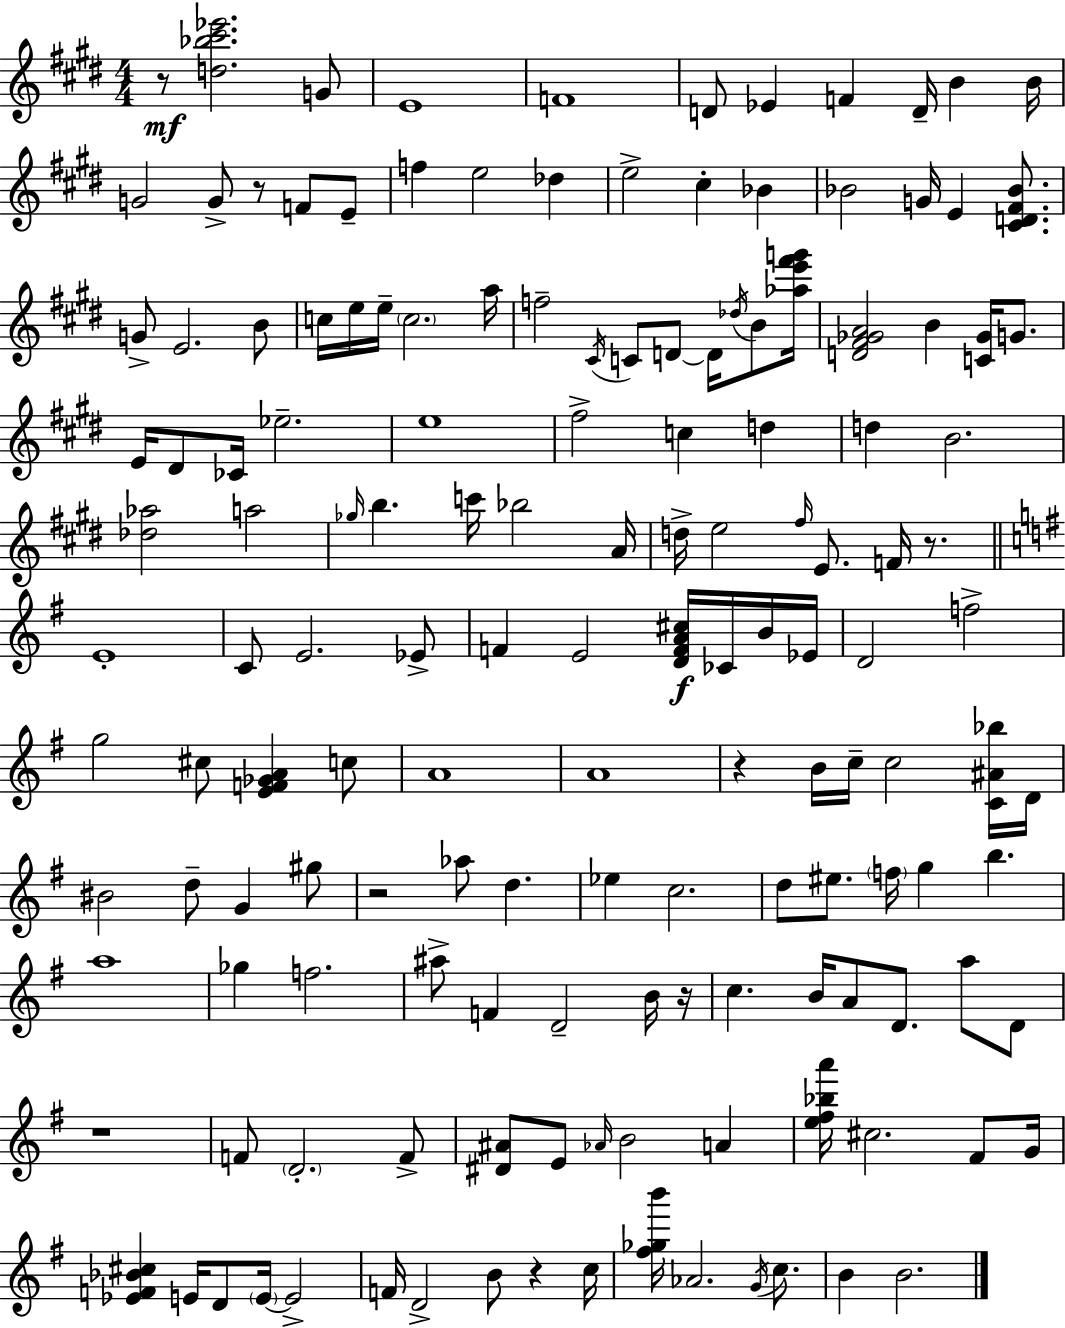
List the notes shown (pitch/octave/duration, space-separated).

R/e [D5,Bb5,C#6,Eb6]/h. G4/e E4/w F4/w D4/e Eb4/q F4/q D4/s B4/q B4/s G4/h G4/e R/e F4/e E4/e F5/q E5/h Db5/q E5/h C#5/q Bb4/q Bb4/h G4/s E4/q [C#4,D4,F#4,Bb4]/e. G4/e E4/h. B4/e C5/s E5/s E5/s C5/h. A5/s F5/h {C#4/s} C4/e D4/e D4/s {Db5/s} B4/e [Ab5,E6,F#6,G6]/s [D4,F#4,Gb4,A4]/h B4/q [C4,Gb4]/s G4/e. E4/s D#4/e Cb4/s Eb5/h. E5/w F#5/h C5/q D5/q D5/q B4/h. [Db5,Ab5]/h A5/h {Gb5/s} B5/q. C6/s Bb5/h A4/s D5/s E5/h {F#5/s} E4/e. F4/s R/e. E4/w C4/e E4/h. Eb4/e F4/q E4/h [D4,F4,A4,C#5]/s Cb4/s B4/s Eb4/s D4/h F5/h G5/h C#5/e [E4,F4,Gb4,A4]/q C5/e A4/w A4/w R/q B4/s C5/s C5/h [C4,A#4,Bb5]/s D4/s B#4/h D5/e G4/q G#5/e R/h Ab5/e D5/q. Eb5/q C5/h. D5/e E#5/e. F5/s G5/q B5/q. A5/w Gb5/q F5/h. A#5/e F4/q D4/h B4/s R/s C5/q. B4/s A4/e D4/e. A5/e D4/e R/w F4/e D4/h. F4/e [D#4,A#4]/e E4/e {Ab4/s} B4/h A4/q [E5,F#5,Bb5,A6]/s C#5/h. F#4/e G4/s [Eb4,F4,Bb4,C#5]/q E4/s D4/e E4/s E4/h F4/s D4/h B4/e R/q C5/s [F#5,Gb5,B6]/s Ab4/h. {G4/s} C5/e. B4/q B4/h.